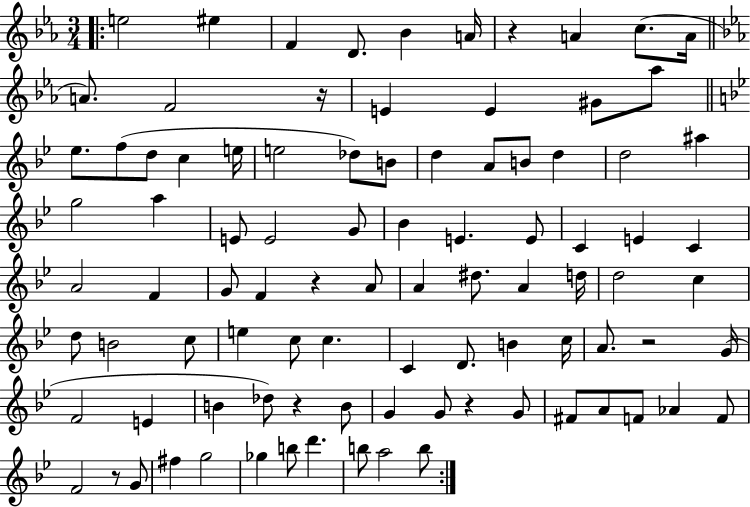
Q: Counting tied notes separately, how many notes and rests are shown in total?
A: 93